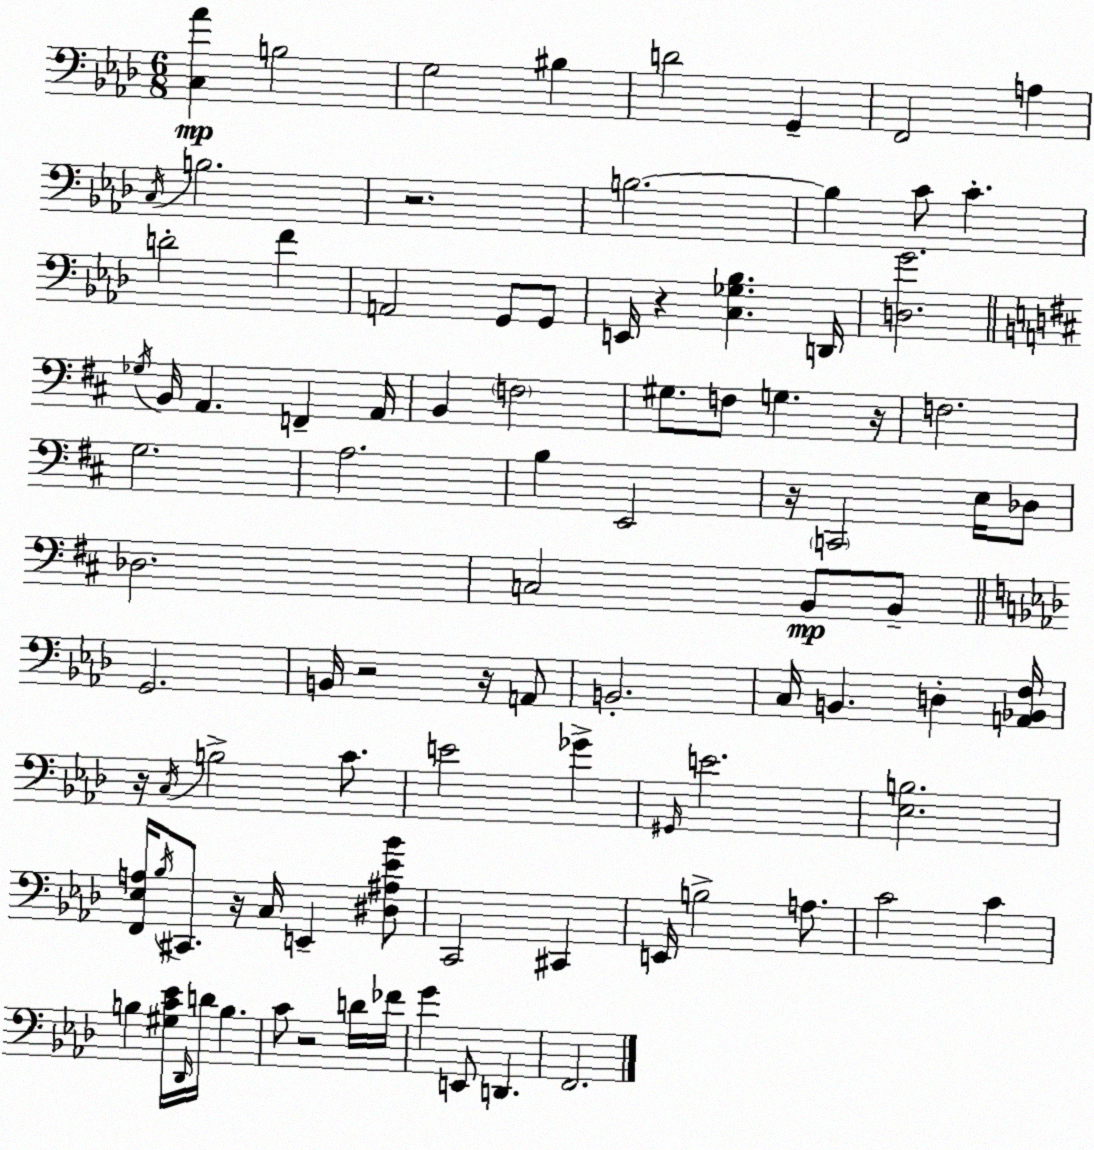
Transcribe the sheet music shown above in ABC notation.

X:1
T:
M:6/8
L:1/8
K:Fm clef=bass
!mp![C,A]2 =B,4 | G,4 ^B,2 | =D4 !tenuto!G,,2 | F,,4 =A,2 |
{/C,/2} =B,6 | z6 | =B,6- | =B,2 C .C3 |
.=D4 F2 | =A,,4 G,, G,, | =E,,/2 z2 [C,_G,B,]3 =D,,/2 | [=D,G]6 ||
K:D clef=bass
{/_G,/2} B,,/2 A,,3 !tenuto!=F,,2 A,,/2 | B,,2 =F,4 | ^G,3/2 =F, =G,3 z/2 | =F,6 |
G,6 | A,6 | B,2 E,,4 | z/2 =C,,4 E,/2 _D, |
_D,6 | =C,4 !mp!B,, !tenuto!B,, ||
K:Fm clef=bass
G,,6 | =B,,/2 z4 z/2 =A,, | .=B,,6 | C,/2 =B,,3 .=D,2 [=A,,_B,,F,]/2 |
z/2 {/C,/2} !accent!=B,4 C3/2 | =E4 !accent!_G2 | {^G,,/2} =E6 | [E,=B,]6 |
[F,,E,=A,]/2 {/B,/2} ^C,,3/2 z/2 =C,/2 !tenuto!=E,,2 [^D,^A,_EB] | C,,4 ^C,,2 | =E,,/2 !accent!=B,4 =A,3/2 | C4 C2 |
=B,2 [^G,CE]/2 {D,,/2} =D/2 =B,3 | C z4 =D/2 _F/2 | G2 =E,, =D,,3 | F,,6 |]